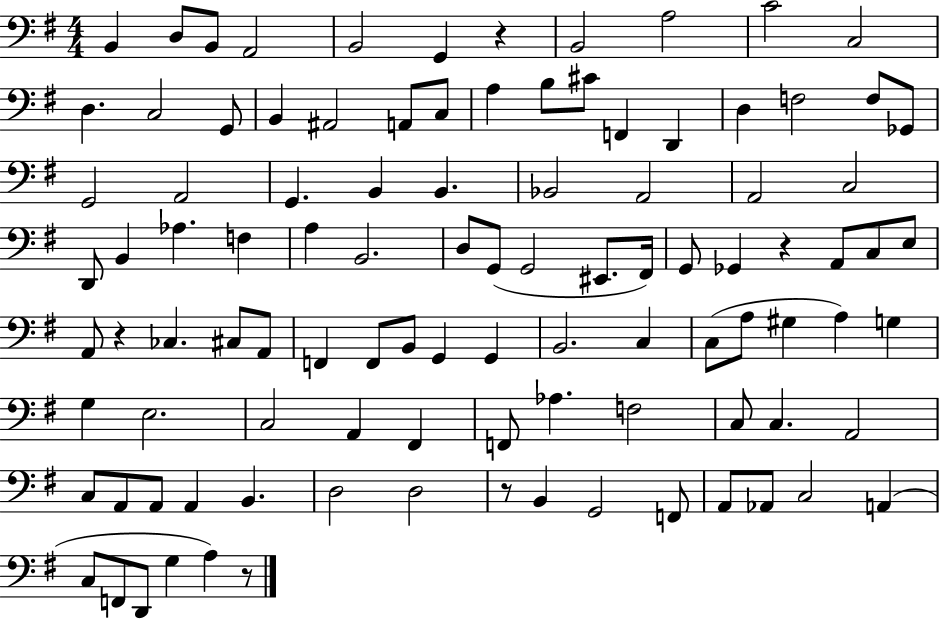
B2/q D3/e B2/e A2/h B2/h G2/q R/q B2/h A3/h C4/h C3/h D3/q. C3/h G2/e B2/q A#2/h A2/e C3/e A3/q B3/e C#4/e F2/q D2/q D3/q F3/h F3/e Gb2/e G2/h A2/h G2/q. B2/q B2/q. Bb2/h A2/h A2/h C3/h D2/e B2/q Ab3/q. F3/q A3/q B2/h. D3/e G2/e G2/h E#2/e. F#2/s G2/e Gb2/q R/q A2/e C3/e E3/e A2/e R/q Cb3/q. C#3/e A2/e F2/q F2/e B2/e G2/q G2/q B2/h. C3/q C3/e A3/e G#3/q A3/q G3/q G3/q E3/h. C3/h A2/q F#2/q F2/e Ab3/q. F3/h C3/e C3/q. A2/h C3/e A2/e A2/e A2/q B2/q. D3/h D3/h R/e B2/q G2/h F2/e A2/e Ab2/e C3/h A2/q C3/e F2/e D2/e G3/q A3/q R/e